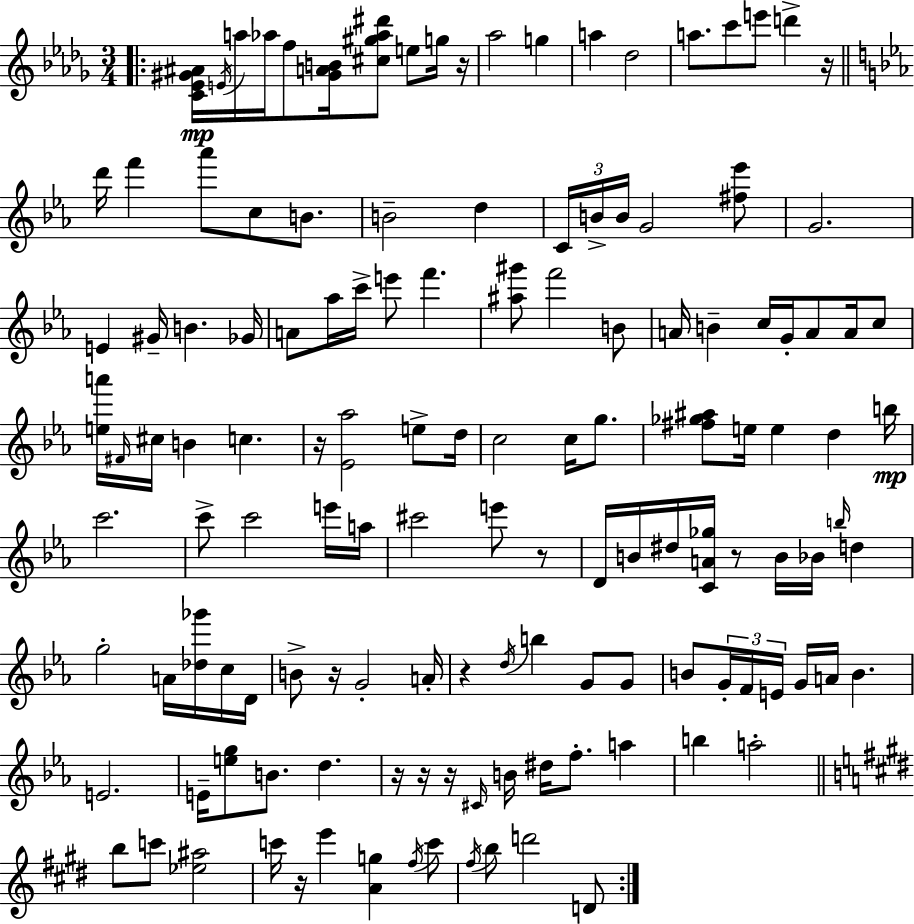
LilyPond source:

{
  \clef treble
  \numericTimeSignature
  \time 3/4
  \key bes \minor
  \repeat volta 2 { \bar ".|:" <c' ees' gis' ais'>16\mp \acciaccatura { e'16 } a''16 aes''16 f''8 <gis' a' b'>16 <cis'' gis'' aes'' dis'''>8 e''8 g''16 r16 | aes''2 g''4 | a''4 des''2 | a''8. c'''8 e'''8 d'''4-> r16 | \break \bar "||" \break \key ees \major d'''16 f'''4 aes'''8 c''8 b'8. | b'2-- d''4 | \tuplet 3/2 { c'16 b'16-> b'16 } g'2 <fis'' ees'''>8 | g'2. | \break e'4 gis'16-- b'4. ges'16 | a'8 aes''16 c'''16-> e'''8 f'''4. | <ais'' gis'''>8 f'''2 b'8 | a'16 b'4-- c''16 g'16-. a'8 a'16 c''8 | \break <e'' a'''>16 \grace { fis'16 } cis''16 b'4 c''4. | r16 <ees' aes''>2 e''8-> d''16 | c''2 c''16 g''8. | <fis'' ges'' ais''>8 e''16 e''4 d''4 b''16\mp | \break c'''2. | c'''8-> c'''2 e'''16 a''16 | cis'''2 e'''8 r8 | d'16 b'16 dis''16 <c' a' ges''>16 r8 b'16 bes'16 \grace { b''16 } d''4 | \break g''2-. a'16 <des'' ges'''>16 c''16 d'16 | b'8-> r16 g'2-. a'16-. | r4 \acciaccatura { d''16 } b''4 g'8 g'8 | b'8 \tuplet 3/2 { g'16-. f'16 e'16 } g'16 a'16 b'4. | \break e'2. | e'16-- <e'' g''>8 b'8. d''4. | r16 r16 r16 \grace { cis'16 } b'16 dis''16 f''8.-. a''4 | b''4 a''2-. | \break \bar "||" \break \key e \major b''8 c'''8 <ees'' ais''>2 | c'''16 r16 e'''4 <a' g''>4 \acciaccatura { fis''16 } c'''8 | \acciaccatura { fis''16 } b''8 d'''2 d'8 | }
}